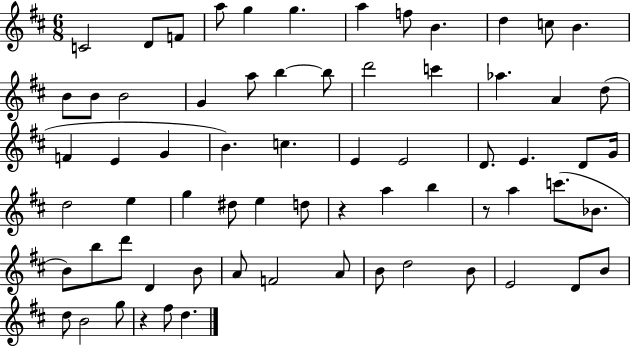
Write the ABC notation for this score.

X:1
T:
M:6/8
L:1/8
K:D
=C4 D =F | a g2 g3 | a2 =f B3 | d2 =c B3 |
B B B4 | G2 a b2- b | d'4 =c'2 | _a3 =A2 (d |
=F2 E2 G2 | B3) =c3 | E2 E4 | D3/2 E3 D G/2 |
d4 e2 | g2 ^d e2 =d | z2 a2 b2 | z a2 (=c'3/2 _B3/2 |
B) b d' D2 B | A =F4 A | B d4 B | E4 D B |
d B4 g | z2 f d3 |]